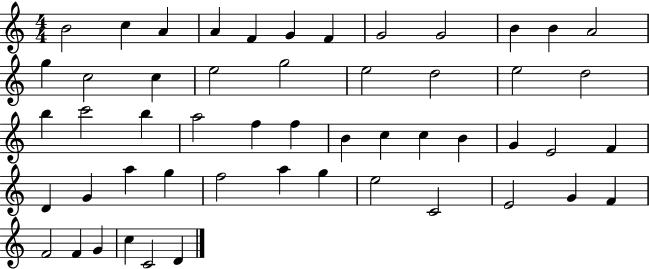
{
  \clef treble
  \numericTimeSignature
  \time 4/4
  \key c \major
  b'2 c''4 a'4 | a'4 f'4 g'4 f'4 | g'2 g'2 | b'4 b'4 a'2 | \break g''4 c''2 c''4 | e''2 g''2 | e''2 d''2 | e''2 d''2 | \break b''4 c'''2 b''4 | a''2 f''4 f''4 | b'4 c''4 c''4 b'4 | g'4 e'2 f'4 | \break d'4 g'4 a''4 g''4 | f''2 a''4 g''4 | e''2 c'2 | e'2 g'4 f'4 | \break f'2 f'4 g'4 | c''4 c'2 d'4 | \bar "|."
}